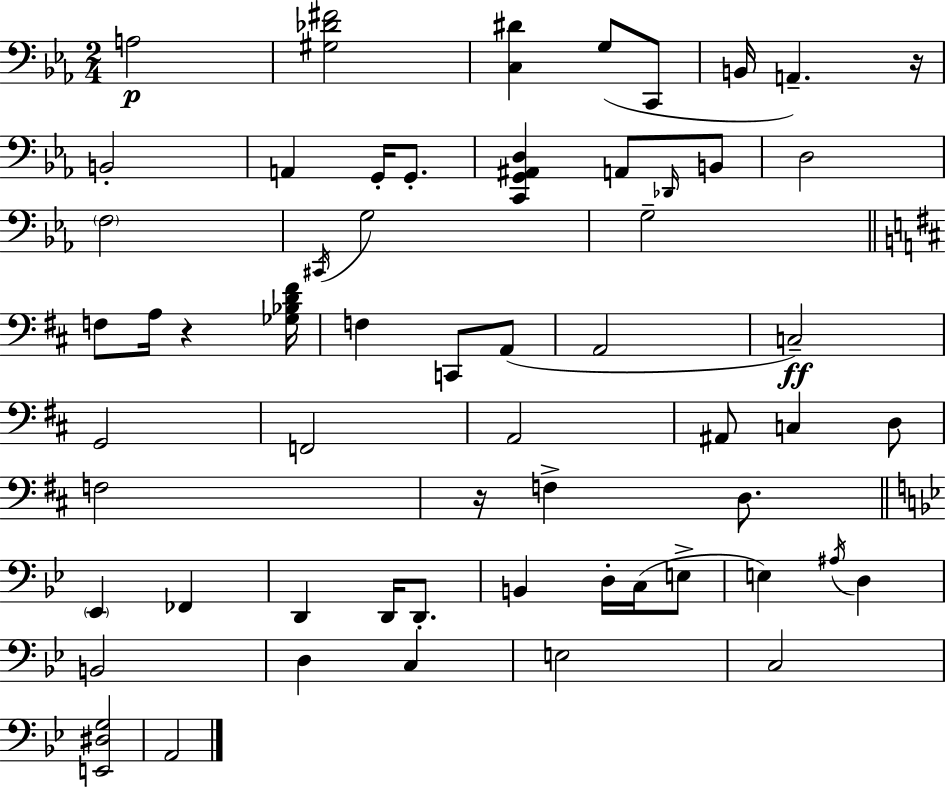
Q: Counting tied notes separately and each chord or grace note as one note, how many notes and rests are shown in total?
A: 59